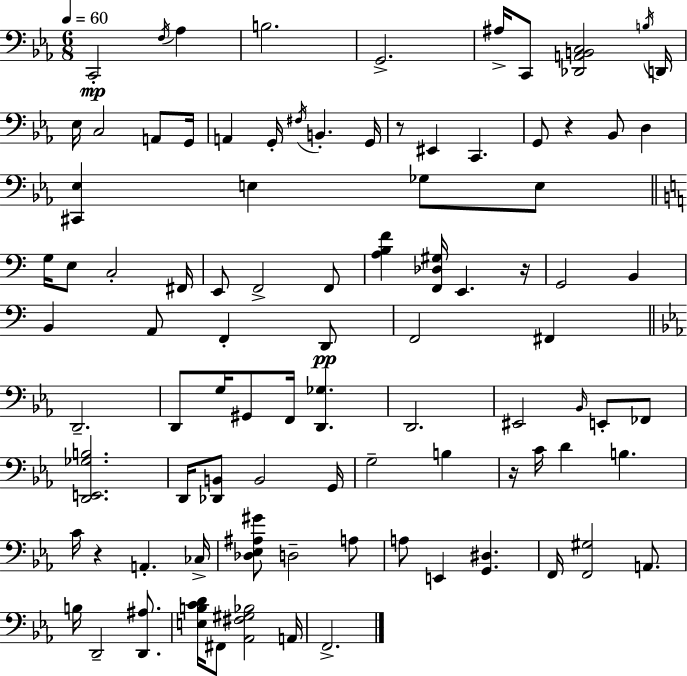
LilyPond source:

{
  \clef bass
  \numericTimeSignature
  \time 6/8
  \key c \minor
  \tempo 4 = 60
  c,2-.\mp \acciaccatura { f16 } aes4 | b2. | g,2.-> | ais16-> c,8 <des, a, b, c>2 \acciaccatura { b16 } d,16 | \break ees16 c2 a,8 g,16 | a,4 g,16-. \acciaccatura { fis16 } b,4.-. g,16 | r8 eis,4 c,4. | g,8 r4 bes,8 d4 | \break <cis, ees>4 e4 ges8 e8 | \bar "||" \break \key c \major g16 e8 c2-. fis,16 | e,8 f,2-> f,8 | <a b f'>4 <f, des gis>16 e,4. r16 | g,2 b,4 | \break b,4 a,8 f,4-. d,8\pp | f,2 fis,4 | \bar "||" \break \key ees \major d,2.-- | d,8 g16 gis,8 f,16 <d, ges>4. | d,2. | eis,2 \grace { bes,16 } e,8-. fes,8 | \break <d, e, ges b>2. | d,16 <des, b,>8 b,2 g,16 | g2-- b4 | r16 c'16 d'4 b4. | \break c'16 r4 a,4.-. ces16-> | <des ees ais gis'>8 d2-- a8 | a8 e,4 <g, dis>4. | f,16 <f, gis>2 a,8. | \break b16 d,2-- <d, ais>8. | <e b c' d'>16 fis,8 <aes, fis gis bes>2 a,16 | f,2.-> | \bar "|."
}